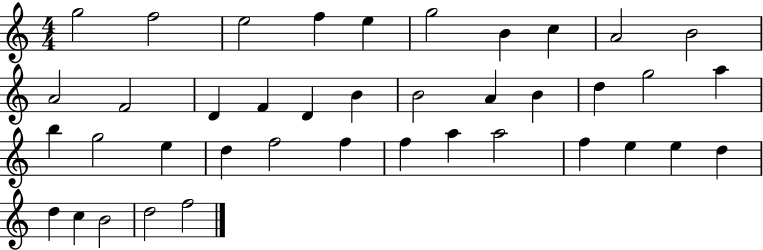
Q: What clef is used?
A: treble